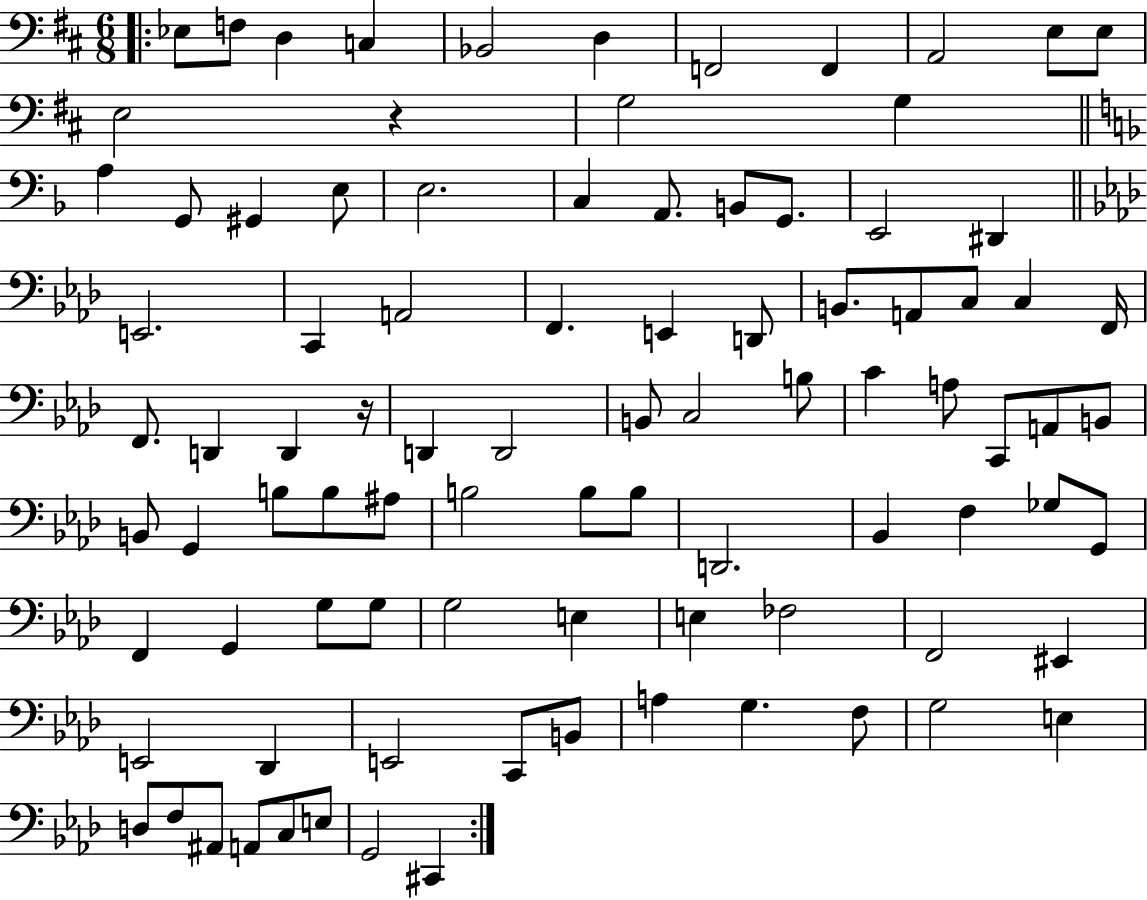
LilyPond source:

{
  \clef bass
  \numericTimeSignature
  \time 6/8
  \key d \major
  \repeat volta 2 { \bar ".|:" ees8 f8 d4 c4 | bes,2 d4 | f,2 f,4 | a,2 e8 e8 | \break e2 r4 | g2 g4 | \bar "||" \break \key f \major a4 g,8 gis,4 e8 | e2. | c4 a,8. b,8 g,8. | e,2 dis,4 | \break \bar "||" \break \key aes \major e,2. | c,4 a,2 | f,4. e,4 d,8 | b,8. a,8 c8 c4 f,16 | \break f,8. d,4 d,4 r16 | d,4 d,2 | b,8 c2 b8 | c'4 a8 c,8 a,8 b,8 | \break b,8 g,4 b8 b8 ais8 | b2 b8 b8 | d,2. | bes,4 f4 ges8 g,8 | \break f,4 g,4 g8 g8 | g2 e4 | e4 fes2 | f,2 eis,4 | \break e,2 des,4 | e,2 c,8 b,8 | a4 g4. f8 | g2 e4 | \break d8 f8 ais,8 a,8 c8 e8 | g,2 cis,4 | }
}